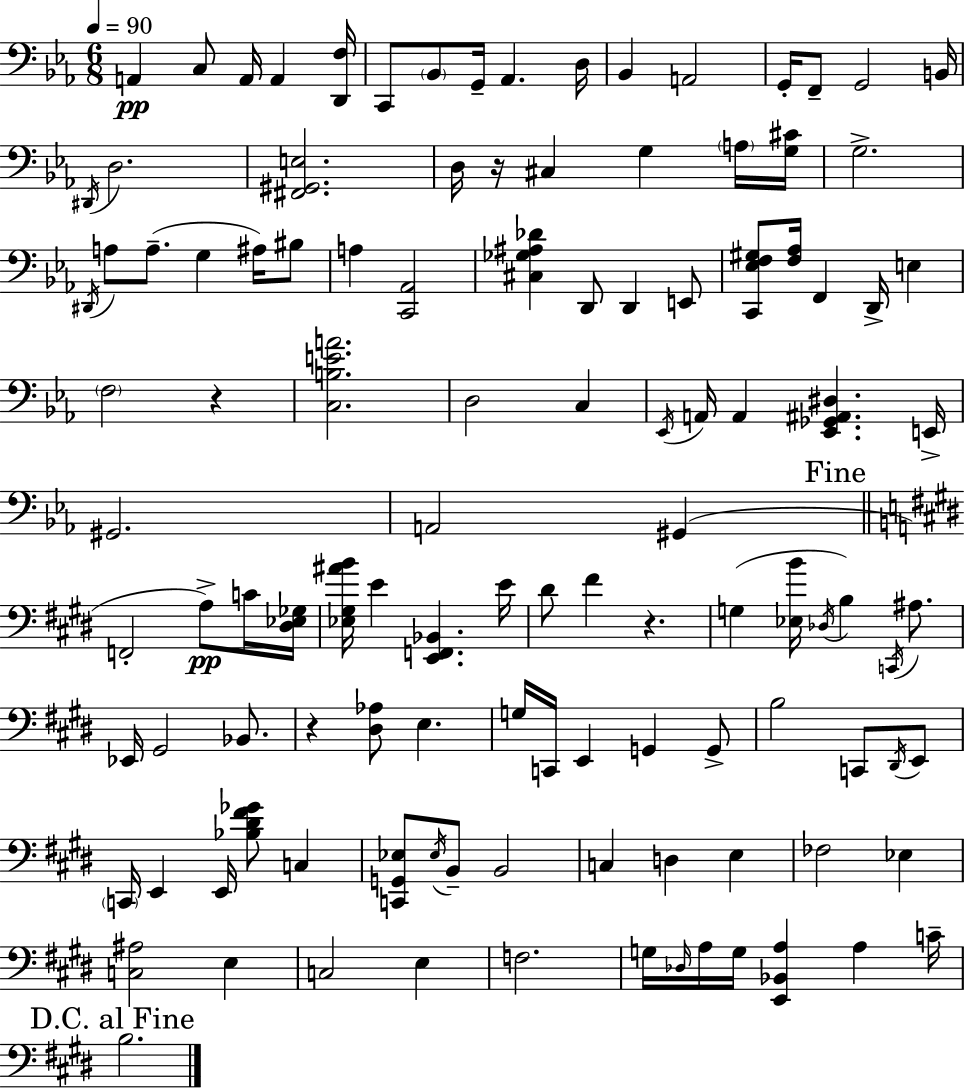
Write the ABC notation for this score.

X:1
T:
M:6/8
L:1/8
Q:1/4=90
K:Eb clef=bass
!pp!=A,,2 C, =A,,/2 =A,,2 [D,,F,]/2 | C,, B,, !tenuto!G,,/2 A,,3 D,/2 | B,,2 =A,,4 | .G,,/2 !tenuto!F,, G,,4 =B,,/2 |
{/^D,,/2} =D,6 | [^F,,^G,,=E,]6 | D,/2 z/2 ^C,2 G,2 =A,/2 [G,^C]/2 | !accent!G,6 |
{/^D,,/2} =A, (!tenuto!=A,3/2 G,2 ^A,/2) ^B, | =A,2 [C,,_A,,]4 | [^C,_G,^A,_D]2 =D,, =D,,2 =E,, | [C,,E,F,^G,] [F,A,]/2 F,,2 !accent!D,,/2 =E,2 |
F,4 z2 | [C,=B,=E=A]6 | D,4 C,2 | {/E,,/2} =A,,/2 =A,,2 [E,,_G,,^A,,^D,]3 !accent!=E,,/2 |
^G,,6 | =A,,4 (^G,,2 "^Fine"||
K:E clef=bass
.=F,,4 !pp!!accent!A,) =C/2 [D,_E,_G,]/2 | [_E,G,^AB]/2 =E2 [=E,,=F,,_B,,]3 =E/2 | D F2 z3 | (=G,2 [_E,B]/2 {/_D,/2} B,2) {/=C,,/2} ^A,3/2 |
_E,,/2 G,,4 _B,,3/2 | z2 [D,_A,] E,3 | =G,/2 =C,,/2 E,,2 =G,,2 !accent!=G,, | B,4 =C,, {/D,,/2} E,, |
=C,,/2 E,,2 E,,/2 [_B,DF_G] =C,2 | [=C,,=G,,_E,] {/_E,/2} !tenuto!B,, B,,4 | =C,2 =D,2 E,2 | _F,4 _E,2 |
[=C,^A,]4 E,2 | =C,4 E,2 | =F,6 | =G,/2 {_D,/2} A,/2 =G,/2 [E,,_B,,A,]2 A,2 !tenuto!=C/2 |
B,6 "^D.C. al Fine"|]